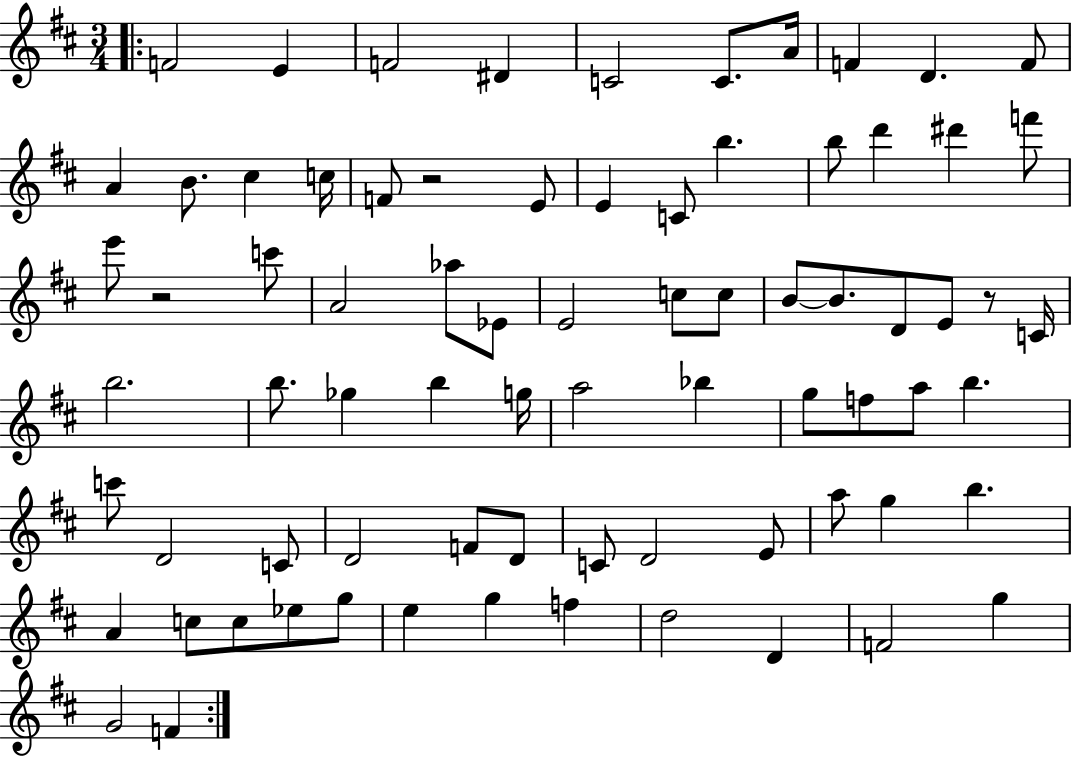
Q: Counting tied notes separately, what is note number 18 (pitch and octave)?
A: C4